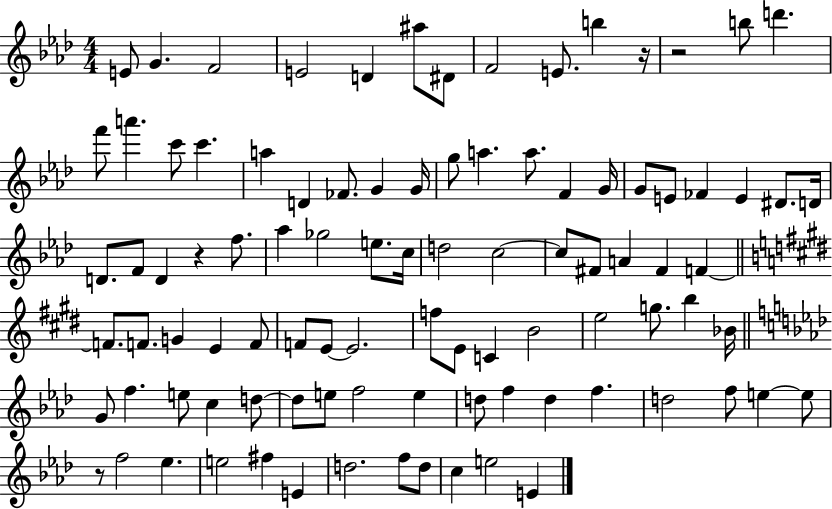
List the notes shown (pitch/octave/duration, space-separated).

E4/e G4/q. F4/h E4/h D4/q A#5/e D#4/e F4/h E4/e. B5/q R/s R/h B5/e D6/q. F6/e A6/q. C6/e C6/q. A5/q D4/q Fb4/e. G4/q G4/s G5/e A5/q. A5/e. F4/q G4/s G4/e E4/e Fb4/q E4/q D#4/e. D4/s D4/e. F4/e D4/q R/q F5/e. Ab5/q Gb5/h E5/e. C5/s D5/h C5/h C5/e F#4/e A4/q F#4/q F4/q F4/e. F4/e. G4/q E4/q F4/e F4/e E4/e E4/h. F5/e E4/e C4/q B4/h E5/h G5/e. B5/q Bb4/s G4/e F5/q. E5/e C5/q D5/e D5/e E5/e F5/h E5/q D5/e F5/q D5/q F5/q. D5/h F5/e E5/q E5/e R/e F5/h Eb5/q. E5/h F#5/q E4/q D5/h. F5/e D5/e C5/q E5/h E4/q